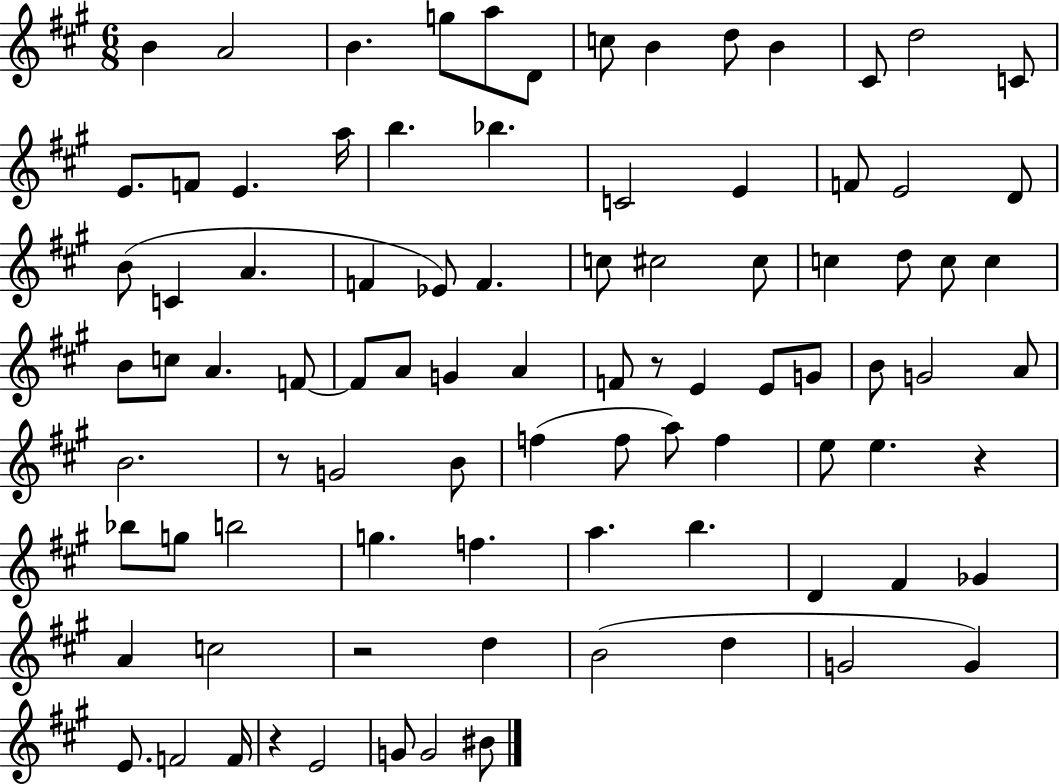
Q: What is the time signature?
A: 6/8